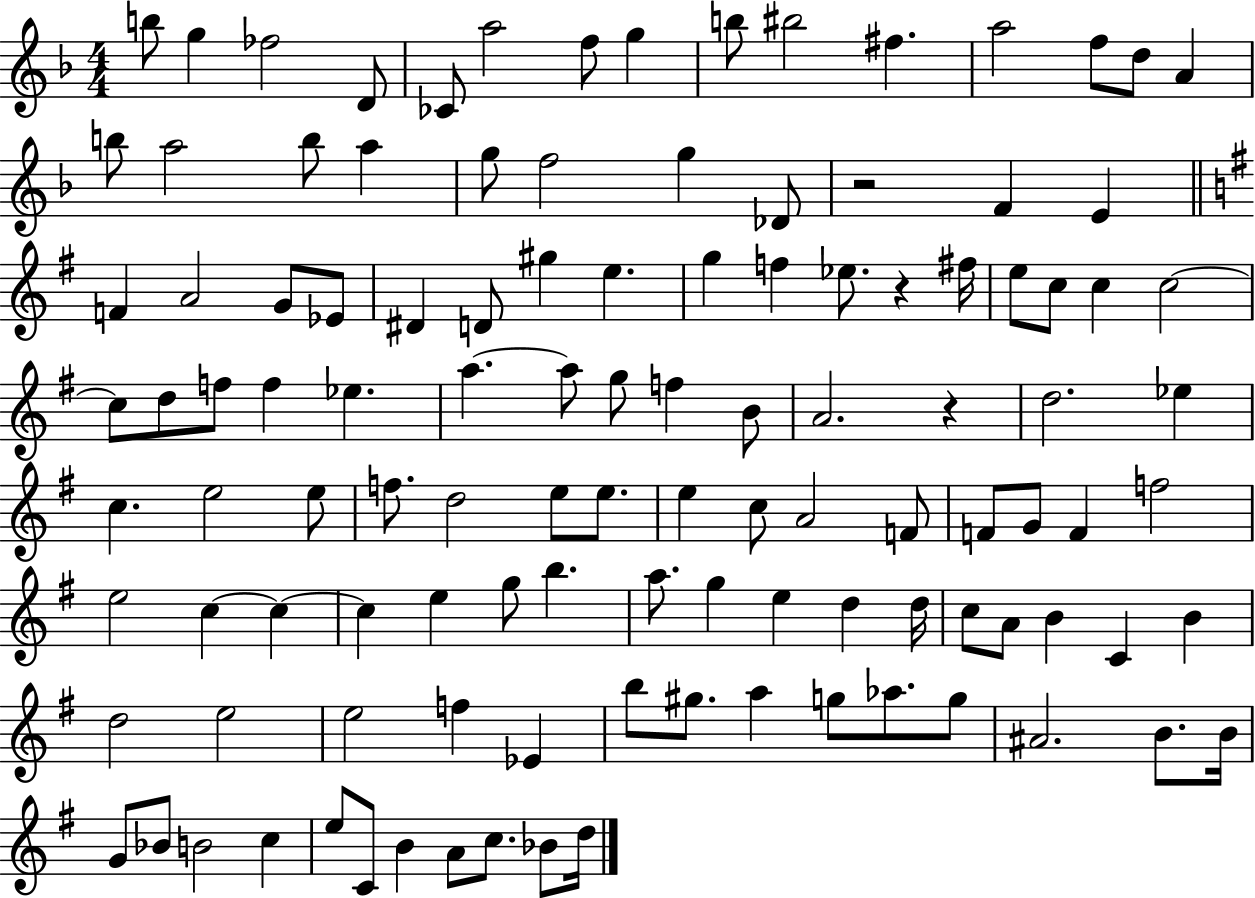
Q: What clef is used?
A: treble